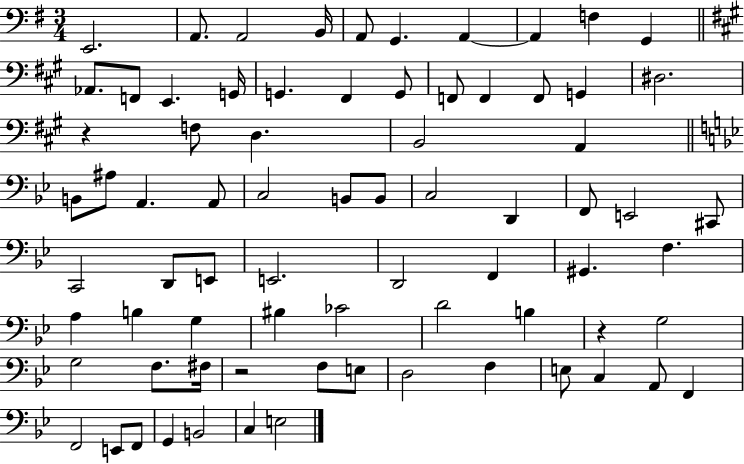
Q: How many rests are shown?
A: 3